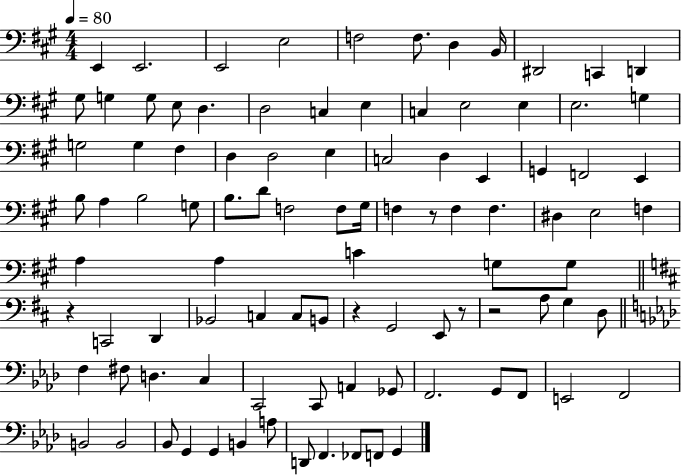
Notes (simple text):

E2/q E2/h. E2/h E3/h F3/h F3/e. D3/q B2/s D#2/h C2/q D2/q G#3/e G3/q G3/e E3/e D3/q. D3/h C3/q E3/q C3/q E3/h E3/q E3/h. G3/q G3/h G3/q F#3/q D3/q D3/h E3/q C3/h D3/q E2/q G2/q F2/h E2/q B3/e A3/q B3/h G3/e B3/e. D4/e F3/h F3/e G#3/s F3/q R/e F3/q F3/q. D#3/q E3/h F3/q A3/q A3/q C4/q G3/e G3/e R/q C2/h D2/q Bb2/h C3/q C3/e B2/e R/q G2/h E2/e R/e R/h A3/e G3/q D3/e F3/q F#3/e D3/q. C3/q C2/h C2/e A2/q Gb2/e F2/h. G2/e F2/e E2/h F2/h B2/h B2/h Bb2/e G2/q G2/q B2/q A3/e D2/e F2/q. Fb2/e F2/e G2/q